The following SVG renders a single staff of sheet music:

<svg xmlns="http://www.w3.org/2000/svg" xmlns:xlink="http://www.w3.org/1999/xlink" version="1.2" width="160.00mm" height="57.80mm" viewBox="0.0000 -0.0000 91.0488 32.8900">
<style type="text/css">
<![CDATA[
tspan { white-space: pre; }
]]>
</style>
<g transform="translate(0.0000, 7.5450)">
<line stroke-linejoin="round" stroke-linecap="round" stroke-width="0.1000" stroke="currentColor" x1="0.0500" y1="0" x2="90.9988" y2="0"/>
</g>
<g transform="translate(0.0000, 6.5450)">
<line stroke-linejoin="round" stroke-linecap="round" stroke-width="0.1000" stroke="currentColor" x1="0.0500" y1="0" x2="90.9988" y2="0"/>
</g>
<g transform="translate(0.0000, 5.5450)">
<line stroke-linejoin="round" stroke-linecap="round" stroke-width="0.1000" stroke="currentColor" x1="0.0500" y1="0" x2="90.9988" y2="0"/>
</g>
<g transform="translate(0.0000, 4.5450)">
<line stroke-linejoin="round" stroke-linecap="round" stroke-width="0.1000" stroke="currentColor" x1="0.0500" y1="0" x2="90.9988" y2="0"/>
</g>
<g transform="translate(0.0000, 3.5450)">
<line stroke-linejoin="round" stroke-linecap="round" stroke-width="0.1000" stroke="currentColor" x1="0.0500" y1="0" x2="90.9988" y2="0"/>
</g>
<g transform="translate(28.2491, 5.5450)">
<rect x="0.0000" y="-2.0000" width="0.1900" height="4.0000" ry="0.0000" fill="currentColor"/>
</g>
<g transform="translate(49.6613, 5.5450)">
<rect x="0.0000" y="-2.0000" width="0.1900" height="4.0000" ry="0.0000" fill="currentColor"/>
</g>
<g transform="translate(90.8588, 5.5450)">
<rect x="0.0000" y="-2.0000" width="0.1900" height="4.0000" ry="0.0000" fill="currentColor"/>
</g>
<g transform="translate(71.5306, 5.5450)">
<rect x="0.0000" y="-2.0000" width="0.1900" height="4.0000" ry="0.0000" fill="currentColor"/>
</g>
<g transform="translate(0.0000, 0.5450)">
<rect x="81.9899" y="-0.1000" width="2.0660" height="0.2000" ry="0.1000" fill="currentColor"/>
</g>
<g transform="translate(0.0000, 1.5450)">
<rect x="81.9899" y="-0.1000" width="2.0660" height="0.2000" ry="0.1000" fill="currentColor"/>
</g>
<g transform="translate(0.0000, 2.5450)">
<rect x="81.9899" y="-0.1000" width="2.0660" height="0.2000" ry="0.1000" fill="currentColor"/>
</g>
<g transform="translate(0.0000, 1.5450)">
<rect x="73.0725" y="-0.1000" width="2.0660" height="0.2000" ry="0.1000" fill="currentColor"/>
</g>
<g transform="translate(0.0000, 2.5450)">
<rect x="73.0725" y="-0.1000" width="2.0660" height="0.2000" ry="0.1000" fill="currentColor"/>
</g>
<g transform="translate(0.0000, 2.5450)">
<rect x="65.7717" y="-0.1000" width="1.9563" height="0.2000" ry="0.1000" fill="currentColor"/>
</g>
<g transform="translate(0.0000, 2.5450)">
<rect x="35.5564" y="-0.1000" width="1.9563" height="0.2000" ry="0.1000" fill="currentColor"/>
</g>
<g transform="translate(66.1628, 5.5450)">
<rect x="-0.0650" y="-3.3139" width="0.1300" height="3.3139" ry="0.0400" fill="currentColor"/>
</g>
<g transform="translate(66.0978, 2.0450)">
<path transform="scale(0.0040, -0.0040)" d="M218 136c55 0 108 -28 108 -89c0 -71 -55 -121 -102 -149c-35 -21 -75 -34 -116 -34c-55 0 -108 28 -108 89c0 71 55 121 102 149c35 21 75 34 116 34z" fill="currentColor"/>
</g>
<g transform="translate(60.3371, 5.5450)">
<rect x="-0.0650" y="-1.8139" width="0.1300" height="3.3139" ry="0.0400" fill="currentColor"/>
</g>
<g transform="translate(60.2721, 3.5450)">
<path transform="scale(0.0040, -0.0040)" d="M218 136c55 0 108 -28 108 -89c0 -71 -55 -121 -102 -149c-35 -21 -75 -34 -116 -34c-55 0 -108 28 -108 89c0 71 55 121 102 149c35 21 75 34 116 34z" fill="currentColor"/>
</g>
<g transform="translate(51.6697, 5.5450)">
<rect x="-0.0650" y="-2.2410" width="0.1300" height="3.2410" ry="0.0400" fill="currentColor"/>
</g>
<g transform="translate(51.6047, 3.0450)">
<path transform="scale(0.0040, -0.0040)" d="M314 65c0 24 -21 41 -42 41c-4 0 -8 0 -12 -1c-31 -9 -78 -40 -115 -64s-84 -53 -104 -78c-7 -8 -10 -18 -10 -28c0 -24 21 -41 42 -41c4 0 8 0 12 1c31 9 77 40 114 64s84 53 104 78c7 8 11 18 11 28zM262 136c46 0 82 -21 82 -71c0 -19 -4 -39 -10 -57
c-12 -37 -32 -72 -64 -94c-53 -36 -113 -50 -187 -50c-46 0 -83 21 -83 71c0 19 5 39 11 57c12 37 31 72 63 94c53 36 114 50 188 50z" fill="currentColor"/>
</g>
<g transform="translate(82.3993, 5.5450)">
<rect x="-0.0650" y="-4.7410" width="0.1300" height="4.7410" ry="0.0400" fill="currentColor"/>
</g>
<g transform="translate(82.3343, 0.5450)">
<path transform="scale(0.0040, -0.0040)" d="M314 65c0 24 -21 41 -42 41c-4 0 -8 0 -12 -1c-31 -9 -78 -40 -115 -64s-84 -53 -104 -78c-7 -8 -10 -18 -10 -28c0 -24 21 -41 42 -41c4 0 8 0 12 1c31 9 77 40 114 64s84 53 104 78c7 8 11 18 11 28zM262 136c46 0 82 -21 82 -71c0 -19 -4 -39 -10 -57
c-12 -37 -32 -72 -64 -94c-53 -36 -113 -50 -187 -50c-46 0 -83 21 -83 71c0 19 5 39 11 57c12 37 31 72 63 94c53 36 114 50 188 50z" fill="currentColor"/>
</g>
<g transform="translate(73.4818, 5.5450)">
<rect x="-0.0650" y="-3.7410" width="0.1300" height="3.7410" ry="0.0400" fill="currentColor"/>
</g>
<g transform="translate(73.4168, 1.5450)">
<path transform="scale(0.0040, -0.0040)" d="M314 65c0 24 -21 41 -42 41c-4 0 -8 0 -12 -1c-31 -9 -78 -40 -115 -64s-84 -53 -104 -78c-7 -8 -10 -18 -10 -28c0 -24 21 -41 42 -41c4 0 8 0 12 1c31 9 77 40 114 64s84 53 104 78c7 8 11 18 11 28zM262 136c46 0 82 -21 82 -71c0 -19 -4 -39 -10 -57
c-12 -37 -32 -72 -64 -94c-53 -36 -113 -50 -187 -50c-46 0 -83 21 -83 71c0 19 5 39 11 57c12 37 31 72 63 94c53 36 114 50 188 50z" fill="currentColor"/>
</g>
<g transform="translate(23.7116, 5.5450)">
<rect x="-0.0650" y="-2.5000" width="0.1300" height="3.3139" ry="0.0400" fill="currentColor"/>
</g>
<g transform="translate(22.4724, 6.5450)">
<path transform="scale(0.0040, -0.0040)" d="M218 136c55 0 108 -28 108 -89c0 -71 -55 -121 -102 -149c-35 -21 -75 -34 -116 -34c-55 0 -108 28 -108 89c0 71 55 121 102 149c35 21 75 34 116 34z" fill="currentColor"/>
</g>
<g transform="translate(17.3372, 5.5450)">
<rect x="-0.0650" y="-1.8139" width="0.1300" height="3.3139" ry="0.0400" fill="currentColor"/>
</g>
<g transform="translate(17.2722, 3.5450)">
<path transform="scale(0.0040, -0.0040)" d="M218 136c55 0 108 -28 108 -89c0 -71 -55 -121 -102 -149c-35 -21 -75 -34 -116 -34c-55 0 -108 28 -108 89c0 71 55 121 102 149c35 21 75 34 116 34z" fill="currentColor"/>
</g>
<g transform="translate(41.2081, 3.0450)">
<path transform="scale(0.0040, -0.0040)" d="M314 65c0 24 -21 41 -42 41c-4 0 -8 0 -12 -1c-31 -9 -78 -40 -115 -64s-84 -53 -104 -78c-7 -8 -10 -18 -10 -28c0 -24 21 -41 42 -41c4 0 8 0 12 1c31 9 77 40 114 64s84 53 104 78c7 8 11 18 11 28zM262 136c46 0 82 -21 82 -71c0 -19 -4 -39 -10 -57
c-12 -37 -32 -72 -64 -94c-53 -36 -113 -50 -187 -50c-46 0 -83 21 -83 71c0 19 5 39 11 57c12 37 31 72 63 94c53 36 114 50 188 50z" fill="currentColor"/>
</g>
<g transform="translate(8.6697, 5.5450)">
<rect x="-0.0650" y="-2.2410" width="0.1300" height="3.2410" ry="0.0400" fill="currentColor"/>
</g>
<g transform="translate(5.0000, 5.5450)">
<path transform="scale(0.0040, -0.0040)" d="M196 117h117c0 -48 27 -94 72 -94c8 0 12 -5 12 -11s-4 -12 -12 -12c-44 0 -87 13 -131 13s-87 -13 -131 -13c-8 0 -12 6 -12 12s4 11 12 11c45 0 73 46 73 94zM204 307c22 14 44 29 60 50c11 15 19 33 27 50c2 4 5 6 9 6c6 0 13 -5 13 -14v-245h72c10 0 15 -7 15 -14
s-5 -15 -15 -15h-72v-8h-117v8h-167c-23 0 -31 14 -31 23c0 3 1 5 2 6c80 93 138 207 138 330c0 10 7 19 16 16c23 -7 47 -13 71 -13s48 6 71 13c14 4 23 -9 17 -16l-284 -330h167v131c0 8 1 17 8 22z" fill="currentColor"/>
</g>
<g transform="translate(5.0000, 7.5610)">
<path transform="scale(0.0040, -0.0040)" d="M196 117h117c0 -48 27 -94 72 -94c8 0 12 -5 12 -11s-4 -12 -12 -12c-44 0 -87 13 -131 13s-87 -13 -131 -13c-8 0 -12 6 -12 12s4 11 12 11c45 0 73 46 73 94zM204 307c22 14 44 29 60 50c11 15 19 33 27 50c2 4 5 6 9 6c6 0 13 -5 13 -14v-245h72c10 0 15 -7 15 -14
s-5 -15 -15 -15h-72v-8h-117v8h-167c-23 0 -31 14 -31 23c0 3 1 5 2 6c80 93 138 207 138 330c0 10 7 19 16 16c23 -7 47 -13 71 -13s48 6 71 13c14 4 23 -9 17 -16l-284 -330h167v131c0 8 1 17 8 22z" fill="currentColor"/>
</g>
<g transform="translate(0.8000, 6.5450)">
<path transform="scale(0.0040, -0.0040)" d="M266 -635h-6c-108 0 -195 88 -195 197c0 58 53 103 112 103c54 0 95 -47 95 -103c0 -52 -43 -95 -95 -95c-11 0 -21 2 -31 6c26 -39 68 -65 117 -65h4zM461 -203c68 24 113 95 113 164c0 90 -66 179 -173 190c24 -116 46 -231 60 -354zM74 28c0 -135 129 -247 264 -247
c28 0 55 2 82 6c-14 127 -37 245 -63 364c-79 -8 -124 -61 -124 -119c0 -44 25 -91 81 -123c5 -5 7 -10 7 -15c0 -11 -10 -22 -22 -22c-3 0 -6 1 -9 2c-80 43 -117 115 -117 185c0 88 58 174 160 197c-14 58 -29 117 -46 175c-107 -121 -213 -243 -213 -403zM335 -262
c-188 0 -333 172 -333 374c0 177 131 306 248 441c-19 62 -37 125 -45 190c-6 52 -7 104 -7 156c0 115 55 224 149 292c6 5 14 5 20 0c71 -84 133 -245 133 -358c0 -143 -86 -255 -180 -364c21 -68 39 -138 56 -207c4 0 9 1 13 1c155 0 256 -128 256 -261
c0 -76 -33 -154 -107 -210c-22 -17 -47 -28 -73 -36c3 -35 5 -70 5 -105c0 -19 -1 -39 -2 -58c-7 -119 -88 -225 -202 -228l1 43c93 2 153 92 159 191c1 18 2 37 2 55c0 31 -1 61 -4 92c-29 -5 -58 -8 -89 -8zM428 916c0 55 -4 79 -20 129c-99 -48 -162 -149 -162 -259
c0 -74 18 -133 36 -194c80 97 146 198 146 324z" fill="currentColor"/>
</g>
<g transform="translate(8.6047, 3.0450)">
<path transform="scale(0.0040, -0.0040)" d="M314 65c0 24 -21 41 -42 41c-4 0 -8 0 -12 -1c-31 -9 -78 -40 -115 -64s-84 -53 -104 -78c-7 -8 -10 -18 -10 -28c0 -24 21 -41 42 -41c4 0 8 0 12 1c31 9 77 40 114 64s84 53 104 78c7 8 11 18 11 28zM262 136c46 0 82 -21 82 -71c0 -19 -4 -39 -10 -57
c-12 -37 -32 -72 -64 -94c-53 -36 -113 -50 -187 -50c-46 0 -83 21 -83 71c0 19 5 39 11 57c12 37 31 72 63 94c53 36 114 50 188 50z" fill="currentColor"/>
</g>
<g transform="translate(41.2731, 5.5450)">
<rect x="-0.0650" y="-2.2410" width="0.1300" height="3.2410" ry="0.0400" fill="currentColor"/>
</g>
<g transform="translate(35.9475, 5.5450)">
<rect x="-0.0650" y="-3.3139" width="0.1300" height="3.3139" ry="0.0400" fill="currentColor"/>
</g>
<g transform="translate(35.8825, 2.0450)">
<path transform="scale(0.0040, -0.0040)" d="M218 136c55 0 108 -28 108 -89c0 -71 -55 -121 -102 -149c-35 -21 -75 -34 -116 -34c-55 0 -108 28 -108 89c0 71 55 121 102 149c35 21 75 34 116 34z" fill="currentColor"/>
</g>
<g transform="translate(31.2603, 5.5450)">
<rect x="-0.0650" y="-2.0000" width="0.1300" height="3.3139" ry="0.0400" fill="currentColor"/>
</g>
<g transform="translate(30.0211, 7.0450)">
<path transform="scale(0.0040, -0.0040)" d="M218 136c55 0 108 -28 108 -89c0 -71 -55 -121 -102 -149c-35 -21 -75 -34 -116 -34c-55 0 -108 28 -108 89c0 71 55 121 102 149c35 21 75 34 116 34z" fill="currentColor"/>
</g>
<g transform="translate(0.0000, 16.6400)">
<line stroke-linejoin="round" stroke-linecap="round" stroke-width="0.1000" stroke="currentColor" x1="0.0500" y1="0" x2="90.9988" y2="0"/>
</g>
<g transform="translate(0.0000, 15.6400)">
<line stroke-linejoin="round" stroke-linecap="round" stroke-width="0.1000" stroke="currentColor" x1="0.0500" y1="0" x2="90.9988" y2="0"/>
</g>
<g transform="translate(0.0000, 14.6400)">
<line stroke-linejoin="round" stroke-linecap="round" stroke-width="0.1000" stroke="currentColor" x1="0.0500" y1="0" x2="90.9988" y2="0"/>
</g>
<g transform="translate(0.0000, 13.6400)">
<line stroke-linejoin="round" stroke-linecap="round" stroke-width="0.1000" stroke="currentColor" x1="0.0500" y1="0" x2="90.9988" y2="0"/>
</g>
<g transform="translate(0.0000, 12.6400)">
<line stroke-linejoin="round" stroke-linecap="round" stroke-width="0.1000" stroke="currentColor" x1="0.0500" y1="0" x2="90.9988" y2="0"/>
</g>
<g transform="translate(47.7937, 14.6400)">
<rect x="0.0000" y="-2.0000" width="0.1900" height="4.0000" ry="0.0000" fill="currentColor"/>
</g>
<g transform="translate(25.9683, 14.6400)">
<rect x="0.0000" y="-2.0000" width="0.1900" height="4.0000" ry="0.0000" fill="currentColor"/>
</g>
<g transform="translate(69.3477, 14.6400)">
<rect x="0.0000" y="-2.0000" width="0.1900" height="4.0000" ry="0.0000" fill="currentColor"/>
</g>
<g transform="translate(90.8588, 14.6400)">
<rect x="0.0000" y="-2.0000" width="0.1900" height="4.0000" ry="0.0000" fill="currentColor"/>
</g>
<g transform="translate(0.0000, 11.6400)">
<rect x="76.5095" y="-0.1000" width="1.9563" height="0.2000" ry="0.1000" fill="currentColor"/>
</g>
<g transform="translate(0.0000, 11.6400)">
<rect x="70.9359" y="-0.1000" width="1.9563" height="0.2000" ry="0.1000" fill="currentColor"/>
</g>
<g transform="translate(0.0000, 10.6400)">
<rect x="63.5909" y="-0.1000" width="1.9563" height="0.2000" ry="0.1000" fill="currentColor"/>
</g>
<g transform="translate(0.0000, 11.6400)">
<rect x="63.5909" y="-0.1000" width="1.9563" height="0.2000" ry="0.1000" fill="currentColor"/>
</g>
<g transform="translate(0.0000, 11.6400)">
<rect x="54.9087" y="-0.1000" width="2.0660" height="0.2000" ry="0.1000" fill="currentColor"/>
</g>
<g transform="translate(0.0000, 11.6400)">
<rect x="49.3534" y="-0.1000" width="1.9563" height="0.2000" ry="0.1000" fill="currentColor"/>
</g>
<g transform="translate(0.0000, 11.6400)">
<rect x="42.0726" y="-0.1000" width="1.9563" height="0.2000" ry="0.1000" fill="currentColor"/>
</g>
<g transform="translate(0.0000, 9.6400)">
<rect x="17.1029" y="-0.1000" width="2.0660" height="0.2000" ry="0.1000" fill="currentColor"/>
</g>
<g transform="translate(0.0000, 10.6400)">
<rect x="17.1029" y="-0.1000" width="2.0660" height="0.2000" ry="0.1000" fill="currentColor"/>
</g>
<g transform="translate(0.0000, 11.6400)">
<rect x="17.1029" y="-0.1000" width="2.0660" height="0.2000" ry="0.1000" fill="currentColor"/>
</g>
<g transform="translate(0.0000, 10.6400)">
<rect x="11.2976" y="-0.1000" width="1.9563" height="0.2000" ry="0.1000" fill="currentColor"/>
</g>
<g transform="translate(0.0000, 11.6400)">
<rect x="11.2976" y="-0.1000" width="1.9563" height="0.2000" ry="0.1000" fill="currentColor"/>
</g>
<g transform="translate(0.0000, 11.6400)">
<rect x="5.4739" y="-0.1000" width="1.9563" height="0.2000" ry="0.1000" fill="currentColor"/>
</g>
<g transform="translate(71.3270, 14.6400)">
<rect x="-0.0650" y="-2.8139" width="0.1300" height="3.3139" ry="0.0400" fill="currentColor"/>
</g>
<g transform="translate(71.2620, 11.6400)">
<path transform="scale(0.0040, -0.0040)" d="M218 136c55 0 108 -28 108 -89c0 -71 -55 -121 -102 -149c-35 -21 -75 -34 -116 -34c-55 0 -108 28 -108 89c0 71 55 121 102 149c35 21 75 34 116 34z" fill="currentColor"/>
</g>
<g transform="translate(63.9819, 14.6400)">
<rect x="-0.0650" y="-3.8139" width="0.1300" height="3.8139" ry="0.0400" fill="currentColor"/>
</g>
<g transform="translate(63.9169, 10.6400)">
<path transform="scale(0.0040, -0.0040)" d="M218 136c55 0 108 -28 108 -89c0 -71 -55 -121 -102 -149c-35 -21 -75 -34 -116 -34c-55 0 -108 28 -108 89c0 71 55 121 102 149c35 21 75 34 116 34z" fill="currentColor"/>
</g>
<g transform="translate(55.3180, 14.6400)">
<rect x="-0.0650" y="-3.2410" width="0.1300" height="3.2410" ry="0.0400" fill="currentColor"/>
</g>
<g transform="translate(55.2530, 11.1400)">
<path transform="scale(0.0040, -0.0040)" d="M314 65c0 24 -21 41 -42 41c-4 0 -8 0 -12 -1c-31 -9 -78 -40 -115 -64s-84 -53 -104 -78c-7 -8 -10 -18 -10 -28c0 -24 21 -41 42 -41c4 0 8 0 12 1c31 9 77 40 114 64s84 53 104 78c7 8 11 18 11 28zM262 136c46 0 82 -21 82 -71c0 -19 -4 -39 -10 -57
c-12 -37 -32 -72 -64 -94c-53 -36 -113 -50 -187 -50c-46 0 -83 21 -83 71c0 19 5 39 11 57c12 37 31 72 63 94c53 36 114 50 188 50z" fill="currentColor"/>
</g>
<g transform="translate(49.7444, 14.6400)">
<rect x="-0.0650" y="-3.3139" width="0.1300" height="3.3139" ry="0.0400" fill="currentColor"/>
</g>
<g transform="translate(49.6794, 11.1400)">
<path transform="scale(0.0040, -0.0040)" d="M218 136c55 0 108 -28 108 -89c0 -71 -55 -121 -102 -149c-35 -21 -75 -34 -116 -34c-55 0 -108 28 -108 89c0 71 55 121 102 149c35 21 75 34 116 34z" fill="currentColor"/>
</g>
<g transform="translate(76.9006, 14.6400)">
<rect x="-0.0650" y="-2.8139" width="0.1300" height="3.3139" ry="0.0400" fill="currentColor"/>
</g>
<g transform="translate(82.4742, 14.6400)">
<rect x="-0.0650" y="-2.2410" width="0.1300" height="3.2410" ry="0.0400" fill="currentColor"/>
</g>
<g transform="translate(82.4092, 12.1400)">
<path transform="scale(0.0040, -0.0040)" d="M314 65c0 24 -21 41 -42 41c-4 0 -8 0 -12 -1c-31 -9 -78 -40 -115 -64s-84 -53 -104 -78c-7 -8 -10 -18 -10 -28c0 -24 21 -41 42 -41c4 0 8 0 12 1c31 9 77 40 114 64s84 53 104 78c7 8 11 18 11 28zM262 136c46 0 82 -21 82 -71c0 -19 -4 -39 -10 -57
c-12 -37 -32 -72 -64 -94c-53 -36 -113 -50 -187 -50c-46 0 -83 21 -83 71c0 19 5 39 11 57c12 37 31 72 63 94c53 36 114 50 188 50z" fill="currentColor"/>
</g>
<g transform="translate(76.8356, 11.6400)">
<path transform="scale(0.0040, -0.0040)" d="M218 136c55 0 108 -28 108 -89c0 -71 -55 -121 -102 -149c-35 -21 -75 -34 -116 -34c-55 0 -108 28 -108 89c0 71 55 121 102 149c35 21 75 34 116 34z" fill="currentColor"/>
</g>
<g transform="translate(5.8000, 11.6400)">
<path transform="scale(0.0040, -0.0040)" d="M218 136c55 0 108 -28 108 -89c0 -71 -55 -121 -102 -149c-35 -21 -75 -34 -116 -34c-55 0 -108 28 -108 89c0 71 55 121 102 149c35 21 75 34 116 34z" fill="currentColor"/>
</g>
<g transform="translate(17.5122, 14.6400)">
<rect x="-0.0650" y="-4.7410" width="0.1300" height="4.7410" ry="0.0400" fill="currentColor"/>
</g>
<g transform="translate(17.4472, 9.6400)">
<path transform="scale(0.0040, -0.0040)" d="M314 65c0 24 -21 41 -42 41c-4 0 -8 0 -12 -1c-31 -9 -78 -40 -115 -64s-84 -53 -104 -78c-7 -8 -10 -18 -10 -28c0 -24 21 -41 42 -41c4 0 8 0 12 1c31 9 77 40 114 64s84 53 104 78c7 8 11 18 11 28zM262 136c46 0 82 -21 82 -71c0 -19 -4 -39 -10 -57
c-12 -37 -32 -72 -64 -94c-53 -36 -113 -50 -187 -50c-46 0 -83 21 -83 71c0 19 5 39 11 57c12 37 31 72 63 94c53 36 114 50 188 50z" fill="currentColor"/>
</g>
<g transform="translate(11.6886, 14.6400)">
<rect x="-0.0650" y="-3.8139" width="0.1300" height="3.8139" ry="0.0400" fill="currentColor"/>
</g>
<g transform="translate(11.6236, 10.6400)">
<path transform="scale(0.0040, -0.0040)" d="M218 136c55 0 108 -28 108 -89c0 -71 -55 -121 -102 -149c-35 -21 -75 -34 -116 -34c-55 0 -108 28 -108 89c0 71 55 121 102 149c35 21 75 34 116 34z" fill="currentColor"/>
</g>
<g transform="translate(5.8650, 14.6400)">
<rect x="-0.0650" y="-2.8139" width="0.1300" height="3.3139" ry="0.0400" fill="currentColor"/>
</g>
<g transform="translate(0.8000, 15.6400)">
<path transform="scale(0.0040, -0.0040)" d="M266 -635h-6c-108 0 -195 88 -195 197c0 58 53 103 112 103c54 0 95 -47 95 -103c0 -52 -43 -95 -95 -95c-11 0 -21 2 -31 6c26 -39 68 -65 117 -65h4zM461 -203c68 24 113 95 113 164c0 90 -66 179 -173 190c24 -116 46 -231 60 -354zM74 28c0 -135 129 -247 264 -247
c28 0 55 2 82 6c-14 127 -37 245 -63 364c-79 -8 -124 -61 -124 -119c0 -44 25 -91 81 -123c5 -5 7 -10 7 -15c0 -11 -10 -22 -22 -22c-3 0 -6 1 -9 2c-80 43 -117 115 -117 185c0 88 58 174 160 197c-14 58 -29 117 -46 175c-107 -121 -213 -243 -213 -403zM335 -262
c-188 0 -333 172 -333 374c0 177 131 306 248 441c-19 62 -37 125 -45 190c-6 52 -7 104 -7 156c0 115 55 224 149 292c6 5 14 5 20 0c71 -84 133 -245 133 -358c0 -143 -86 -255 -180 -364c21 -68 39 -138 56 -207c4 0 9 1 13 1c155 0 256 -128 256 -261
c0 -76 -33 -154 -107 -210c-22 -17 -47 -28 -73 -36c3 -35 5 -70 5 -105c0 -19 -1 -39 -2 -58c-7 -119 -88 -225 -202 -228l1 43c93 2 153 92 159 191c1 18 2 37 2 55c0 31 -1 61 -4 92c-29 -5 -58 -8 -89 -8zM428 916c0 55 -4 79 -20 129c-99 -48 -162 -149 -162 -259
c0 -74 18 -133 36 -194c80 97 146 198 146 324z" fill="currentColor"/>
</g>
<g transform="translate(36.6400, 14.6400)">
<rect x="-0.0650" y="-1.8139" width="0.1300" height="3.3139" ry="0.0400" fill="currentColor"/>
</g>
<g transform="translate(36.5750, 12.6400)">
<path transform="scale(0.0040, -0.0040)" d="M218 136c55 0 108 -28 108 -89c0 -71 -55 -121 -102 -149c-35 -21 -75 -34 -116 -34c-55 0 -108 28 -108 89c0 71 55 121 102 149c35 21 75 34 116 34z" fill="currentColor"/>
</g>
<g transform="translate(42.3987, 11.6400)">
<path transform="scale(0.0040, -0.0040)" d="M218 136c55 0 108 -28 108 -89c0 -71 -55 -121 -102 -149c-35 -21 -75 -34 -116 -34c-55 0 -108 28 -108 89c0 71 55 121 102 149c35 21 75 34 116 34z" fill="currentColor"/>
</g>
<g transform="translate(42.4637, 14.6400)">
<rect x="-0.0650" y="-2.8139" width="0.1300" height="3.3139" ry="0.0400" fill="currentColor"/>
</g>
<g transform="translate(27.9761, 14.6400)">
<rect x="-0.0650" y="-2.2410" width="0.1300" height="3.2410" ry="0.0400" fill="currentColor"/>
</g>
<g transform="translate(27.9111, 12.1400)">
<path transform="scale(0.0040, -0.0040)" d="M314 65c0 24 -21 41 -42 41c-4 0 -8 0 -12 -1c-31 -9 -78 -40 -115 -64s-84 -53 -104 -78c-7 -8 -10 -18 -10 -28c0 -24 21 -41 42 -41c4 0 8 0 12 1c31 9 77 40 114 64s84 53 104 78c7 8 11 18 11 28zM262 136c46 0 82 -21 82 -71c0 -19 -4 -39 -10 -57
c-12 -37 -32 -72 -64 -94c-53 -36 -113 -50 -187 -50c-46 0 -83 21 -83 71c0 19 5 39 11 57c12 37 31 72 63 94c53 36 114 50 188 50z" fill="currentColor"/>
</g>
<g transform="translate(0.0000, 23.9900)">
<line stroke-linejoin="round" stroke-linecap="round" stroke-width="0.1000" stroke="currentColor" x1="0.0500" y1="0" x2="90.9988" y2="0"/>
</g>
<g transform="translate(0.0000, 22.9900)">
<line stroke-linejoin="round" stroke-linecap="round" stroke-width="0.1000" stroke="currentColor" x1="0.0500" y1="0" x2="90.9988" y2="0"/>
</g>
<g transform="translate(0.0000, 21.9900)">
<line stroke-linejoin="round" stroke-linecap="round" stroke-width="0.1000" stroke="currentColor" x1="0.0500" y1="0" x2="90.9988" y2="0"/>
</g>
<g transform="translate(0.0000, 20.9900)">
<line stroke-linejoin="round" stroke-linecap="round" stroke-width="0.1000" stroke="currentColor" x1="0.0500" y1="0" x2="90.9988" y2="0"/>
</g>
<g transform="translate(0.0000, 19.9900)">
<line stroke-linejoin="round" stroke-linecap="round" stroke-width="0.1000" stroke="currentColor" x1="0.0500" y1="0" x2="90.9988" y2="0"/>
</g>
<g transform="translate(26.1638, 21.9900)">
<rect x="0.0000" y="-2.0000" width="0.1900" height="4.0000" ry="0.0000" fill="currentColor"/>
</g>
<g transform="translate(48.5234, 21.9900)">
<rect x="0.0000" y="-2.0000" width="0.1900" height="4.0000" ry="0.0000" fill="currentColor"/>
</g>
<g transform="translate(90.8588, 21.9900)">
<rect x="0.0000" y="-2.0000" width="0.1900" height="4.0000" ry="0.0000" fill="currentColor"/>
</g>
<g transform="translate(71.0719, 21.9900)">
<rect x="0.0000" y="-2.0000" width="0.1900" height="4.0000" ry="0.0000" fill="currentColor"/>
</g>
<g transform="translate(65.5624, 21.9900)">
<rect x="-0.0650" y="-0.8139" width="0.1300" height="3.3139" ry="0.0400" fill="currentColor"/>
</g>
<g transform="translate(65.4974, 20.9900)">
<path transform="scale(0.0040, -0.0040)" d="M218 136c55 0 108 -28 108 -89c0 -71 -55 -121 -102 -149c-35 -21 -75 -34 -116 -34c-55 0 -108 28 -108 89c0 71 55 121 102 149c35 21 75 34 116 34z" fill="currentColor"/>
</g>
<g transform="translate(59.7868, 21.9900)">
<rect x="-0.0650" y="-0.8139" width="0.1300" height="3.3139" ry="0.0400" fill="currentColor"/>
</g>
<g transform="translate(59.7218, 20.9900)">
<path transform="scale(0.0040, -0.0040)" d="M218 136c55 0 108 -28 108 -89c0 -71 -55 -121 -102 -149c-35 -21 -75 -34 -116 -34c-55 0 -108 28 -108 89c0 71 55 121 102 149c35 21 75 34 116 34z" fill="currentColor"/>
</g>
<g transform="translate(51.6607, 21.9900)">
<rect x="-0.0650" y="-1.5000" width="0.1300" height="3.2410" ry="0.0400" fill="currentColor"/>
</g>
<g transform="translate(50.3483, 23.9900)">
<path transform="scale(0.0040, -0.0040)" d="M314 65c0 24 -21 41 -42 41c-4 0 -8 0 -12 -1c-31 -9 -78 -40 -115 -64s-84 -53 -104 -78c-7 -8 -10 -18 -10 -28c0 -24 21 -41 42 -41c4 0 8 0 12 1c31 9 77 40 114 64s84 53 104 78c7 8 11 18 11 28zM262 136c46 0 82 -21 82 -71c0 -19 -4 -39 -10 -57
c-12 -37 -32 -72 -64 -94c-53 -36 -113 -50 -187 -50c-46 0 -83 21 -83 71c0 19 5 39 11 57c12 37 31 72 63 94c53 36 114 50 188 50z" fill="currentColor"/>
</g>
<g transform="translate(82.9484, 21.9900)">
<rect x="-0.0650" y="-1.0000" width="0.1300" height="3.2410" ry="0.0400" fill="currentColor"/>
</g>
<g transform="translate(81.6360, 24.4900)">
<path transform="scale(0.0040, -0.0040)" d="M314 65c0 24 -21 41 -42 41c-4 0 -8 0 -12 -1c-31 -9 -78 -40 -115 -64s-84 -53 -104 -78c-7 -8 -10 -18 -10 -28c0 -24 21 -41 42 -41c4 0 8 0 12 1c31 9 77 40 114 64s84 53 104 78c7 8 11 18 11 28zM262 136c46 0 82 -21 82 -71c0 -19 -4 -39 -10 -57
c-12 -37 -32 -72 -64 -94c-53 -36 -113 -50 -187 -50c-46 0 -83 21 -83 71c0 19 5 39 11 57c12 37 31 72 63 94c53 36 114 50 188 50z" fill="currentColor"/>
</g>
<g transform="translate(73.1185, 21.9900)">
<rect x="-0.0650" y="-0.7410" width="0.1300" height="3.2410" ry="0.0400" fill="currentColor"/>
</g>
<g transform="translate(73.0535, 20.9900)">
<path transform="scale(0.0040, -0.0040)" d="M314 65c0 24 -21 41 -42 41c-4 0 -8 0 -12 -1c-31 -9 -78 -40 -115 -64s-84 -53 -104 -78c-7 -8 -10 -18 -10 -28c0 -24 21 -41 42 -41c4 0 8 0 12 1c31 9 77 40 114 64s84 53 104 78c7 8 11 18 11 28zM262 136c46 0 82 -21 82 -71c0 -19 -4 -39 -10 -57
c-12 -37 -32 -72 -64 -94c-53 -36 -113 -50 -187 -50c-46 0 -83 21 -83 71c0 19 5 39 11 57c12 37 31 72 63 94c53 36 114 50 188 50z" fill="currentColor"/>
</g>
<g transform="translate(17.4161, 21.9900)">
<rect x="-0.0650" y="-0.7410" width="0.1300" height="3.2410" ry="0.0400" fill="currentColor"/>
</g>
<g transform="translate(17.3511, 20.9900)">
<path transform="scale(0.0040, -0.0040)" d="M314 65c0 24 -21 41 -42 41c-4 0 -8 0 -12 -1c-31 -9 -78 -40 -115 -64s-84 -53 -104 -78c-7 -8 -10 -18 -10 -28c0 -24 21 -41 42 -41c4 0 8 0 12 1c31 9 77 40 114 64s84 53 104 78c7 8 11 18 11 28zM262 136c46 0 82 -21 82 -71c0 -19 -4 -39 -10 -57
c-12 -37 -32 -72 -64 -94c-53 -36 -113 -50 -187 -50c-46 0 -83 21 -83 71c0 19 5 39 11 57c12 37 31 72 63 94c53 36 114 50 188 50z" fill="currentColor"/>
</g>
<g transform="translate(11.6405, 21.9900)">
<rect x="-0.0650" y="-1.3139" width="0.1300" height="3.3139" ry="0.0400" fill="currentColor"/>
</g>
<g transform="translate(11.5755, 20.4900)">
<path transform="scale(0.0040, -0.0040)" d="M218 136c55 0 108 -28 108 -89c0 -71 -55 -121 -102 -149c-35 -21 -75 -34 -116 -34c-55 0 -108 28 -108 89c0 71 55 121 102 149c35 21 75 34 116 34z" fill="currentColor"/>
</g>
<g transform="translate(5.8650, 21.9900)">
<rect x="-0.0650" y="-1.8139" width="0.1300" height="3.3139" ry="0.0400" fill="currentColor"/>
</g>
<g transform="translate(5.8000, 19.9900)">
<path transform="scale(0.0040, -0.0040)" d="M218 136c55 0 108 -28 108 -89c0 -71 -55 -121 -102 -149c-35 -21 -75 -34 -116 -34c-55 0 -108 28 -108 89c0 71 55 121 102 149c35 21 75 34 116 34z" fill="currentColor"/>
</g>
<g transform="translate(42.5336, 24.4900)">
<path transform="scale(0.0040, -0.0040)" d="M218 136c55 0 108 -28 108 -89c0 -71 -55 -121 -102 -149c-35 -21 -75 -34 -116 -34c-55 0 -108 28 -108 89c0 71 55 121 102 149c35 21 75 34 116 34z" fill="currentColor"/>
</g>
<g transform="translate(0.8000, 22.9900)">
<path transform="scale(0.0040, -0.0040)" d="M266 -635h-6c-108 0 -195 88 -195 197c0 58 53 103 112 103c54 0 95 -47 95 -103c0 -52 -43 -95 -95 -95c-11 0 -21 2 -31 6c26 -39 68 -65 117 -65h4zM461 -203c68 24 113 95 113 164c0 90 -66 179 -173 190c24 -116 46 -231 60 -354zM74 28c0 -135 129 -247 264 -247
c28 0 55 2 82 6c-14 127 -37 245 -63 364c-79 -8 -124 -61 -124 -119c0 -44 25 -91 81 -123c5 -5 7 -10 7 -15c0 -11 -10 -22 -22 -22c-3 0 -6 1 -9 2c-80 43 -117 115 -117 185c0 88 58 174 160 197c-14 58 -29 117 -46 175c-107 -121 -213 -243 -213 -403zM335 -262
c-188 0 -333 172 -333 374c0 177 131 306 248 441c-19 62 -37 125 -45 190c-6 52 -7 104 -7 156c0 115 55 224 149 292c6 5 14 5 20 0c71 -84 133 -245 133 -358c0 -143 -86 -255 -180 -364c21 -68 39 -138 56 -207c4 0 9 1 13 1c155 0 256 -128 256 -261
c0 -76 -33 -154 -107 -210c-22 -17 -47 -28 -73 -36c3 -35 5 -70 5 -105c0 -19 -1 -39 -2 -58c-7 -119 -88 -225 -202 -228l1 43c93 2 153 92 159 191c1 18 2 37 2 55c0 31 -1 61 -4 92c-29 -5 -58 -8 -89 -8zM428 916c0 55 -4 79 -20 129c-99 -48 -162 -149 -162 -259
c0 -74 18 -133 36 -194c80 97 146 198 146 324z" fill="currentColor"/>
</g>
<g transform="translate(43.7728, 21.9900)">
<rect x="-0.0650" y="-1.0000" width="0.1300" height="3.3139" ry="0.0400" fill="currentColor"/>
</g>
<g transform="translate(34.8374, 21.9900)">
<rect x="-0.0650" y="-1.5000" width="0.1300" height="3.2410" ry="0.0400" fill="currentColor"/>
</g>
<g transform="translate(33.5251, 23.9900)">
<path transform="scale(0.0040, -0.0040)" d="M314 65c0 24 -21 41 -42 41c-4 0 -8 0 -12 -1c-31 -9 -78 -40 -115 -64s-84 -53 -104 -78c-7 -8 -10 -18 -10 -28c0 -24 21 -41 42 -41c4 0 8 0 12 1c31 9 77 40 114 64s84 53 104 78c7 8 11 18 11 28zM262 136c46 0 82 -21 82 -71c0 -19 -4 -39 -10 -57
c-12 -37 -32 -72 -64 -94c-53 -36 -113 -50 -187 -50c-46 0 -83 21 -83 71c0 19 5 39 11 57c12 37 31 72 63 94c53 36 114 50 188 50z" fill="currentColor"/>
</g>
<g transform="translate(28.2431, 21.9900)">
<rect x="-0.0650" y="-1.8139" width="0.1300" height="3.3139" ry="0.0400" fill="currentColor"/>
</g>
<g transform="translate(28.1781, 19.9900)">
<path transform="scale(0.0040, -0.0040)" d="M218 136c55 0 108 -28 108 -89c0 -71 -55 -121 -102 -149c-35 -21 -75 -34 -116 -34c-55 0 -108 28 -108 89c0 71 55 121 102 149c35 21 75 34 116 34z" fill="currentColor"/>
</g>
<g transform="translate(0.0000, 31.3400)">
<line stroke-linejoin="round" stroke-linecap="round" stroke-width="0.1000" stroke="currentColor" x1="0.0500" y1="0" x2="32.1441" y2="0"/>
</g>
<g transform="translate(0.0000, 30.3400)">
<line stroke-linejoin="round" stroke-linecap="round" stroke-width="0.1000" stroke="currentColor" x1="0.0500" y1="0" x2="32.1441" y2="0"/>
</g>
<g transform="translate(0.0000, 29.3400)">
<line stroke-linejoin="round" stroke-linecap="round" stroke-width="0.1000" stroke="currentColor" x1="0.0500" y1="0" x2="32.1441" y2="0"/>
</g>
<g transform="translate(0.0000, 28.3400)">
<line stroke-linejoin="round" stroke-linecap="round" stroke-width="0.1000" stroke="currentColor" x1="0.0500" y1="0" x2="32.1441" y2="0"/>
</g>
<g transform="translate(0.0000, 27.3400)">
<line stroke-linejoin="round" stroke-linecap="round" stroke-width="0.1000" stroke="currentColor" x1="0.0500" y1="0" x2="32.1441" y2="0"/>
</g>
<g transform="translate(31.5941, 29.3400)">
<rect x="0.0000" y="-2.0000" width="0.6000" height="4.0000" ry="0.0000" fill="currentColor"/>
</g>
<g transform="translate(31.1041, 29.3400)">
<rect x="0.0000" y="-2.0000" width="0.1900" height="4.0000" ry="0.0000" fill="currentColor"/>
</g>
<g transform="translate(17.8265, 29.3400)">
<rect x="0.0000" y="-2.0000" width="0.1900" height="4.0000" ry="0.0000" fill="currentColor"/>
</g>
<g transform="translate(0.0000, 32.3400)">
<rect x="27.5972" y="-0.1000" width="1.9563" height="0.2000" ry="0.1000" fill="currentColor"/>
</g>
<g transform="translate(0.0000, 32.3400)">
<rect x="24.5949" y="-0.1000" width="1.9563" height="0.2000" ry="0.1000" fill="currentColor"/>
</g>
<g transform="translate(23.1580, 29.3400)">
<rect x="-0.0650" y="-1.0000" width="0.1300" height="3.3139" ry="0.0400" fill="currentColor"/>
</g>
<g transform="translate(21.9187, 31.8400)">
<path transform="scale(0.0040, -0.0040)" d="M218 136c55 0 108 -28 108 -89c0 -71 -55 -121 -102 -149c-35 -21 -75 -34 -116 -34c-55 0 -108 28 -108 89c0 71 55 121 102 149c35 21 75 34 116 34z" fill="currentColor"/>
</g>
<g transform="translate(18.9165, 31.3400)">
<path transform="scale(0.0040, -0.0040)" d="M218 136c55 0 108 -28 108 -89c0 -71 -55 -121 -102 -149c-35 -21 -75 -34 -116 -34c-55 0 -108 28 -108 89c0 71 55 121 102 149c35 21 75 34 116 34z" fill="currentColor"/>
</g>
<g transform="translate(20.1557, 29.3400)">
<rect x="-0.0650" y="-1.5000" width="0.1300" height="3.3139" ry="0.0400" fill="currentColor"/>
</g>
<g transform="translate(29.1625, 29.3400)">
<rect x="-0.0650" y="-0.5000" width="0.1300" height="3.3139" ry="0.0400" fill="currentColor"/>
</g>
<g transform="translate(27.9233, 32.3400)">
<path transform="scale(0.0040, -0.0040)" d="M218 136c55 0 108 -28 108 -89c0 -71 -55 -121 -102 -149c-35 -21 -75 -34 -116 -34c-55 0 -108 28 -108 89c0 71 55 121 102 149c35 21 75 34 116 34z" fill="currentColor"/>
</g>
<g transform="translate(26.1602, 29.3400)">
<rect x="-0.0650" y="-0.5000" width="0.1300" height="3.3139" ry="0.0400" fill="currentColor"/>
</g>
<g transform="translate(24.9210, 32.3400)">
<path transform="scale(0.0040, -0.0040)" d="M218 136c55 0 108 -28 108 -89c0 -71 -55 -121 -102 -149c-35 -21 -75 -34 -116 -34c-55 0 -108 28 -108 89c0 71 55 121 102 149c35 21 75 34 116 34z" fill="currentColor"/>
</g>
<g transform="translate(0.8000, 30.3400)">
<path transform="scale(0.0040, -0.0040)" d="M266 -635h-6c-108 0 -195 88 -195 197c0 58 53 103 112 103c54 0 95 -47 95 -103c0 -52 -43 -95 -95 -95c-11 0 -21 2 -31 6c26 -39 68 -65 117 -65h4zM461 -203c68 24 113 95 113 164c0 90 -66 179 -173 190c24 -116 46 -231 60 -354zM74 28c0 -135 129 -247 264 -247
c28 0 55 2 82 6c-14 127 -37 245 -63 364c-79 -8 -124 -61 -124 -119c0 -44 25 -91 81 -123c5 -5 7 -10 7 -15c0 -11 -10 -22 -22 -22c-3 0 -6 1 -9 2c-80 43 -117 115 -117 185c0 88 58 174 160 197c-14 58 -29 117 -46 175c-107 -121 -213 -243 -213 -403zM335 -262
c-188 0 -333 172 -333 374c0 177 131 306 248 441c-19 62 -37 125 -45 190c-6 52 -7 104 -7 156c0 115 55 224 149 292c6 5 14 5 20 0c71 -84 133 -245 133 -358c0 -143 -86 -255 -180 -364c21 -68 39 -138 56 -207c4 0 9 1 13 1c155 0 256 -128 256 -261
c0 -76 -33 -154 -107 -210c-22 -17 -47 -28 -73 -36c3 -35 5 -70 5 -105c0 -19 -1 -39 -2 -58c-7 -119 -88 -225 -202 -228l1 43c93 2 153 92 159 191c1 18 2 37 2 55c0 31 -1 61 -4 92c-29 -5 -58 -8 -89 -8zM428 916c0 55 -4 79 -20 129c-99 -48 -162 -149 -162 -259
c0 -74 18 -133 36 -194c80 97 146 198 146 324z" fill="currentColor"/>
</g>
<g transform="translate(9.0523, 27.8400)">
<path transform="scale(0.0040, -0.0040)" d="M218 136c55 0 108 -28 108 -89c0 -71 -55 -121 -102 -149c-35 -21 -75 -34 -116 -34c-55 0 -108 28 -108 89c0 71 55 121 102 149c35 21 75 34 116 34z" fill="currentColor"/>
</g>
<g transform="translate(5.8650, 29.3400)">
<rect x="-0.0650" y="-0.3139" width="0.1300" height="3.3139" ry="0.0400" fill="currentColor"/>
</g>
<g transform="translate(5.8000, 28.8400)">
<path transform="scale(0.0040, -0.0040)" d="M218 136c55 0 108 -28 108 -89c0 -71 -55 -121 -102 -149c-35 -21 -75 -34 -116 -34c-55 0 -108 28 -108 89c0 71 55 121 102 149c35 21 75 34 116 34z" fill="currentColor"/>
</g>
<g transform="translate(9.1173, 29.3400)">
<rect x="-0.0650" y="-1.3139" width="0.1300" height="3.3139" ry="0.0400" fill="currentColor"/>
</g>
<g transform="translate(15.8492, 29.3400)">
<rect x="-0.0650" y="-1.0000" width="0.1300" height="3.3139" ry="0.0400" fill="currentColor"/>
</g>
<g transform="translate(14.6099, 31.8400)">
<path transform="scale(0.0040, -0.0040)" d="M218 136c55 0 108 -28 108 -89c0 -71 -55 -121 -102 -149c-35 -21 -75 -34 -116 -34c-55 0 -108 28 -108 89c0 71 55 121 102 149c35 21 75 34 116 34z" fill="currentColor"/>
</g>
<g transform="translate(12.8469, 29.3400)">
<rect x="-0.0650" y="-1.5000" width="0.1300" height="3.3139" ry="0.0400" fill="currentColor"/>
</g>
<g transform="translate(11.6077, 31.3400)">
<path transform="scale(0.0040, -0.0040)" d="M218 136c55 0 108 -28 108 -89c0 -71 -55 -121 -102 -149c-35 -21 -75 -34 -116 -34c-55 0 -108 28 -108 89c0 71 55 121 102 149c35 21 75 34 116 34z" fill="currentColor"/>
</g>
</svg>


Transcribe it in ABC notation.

X:1
T:
M:4/4
L:1/8
K:C
g4 f2 G2 | F2 b2 g4 | g4 f2 b2 | c'4 e'4 |
a2 c'2 e'4 | g4 f2 a2 | b2 b4 c'2 | a2 a2 g4 |
f2 e2 d4 | f2 E4 D2 | E4 d2 d2 | d4 D4 |
c2 e2 E2 D2 | E2 D2 C2 C2 |]